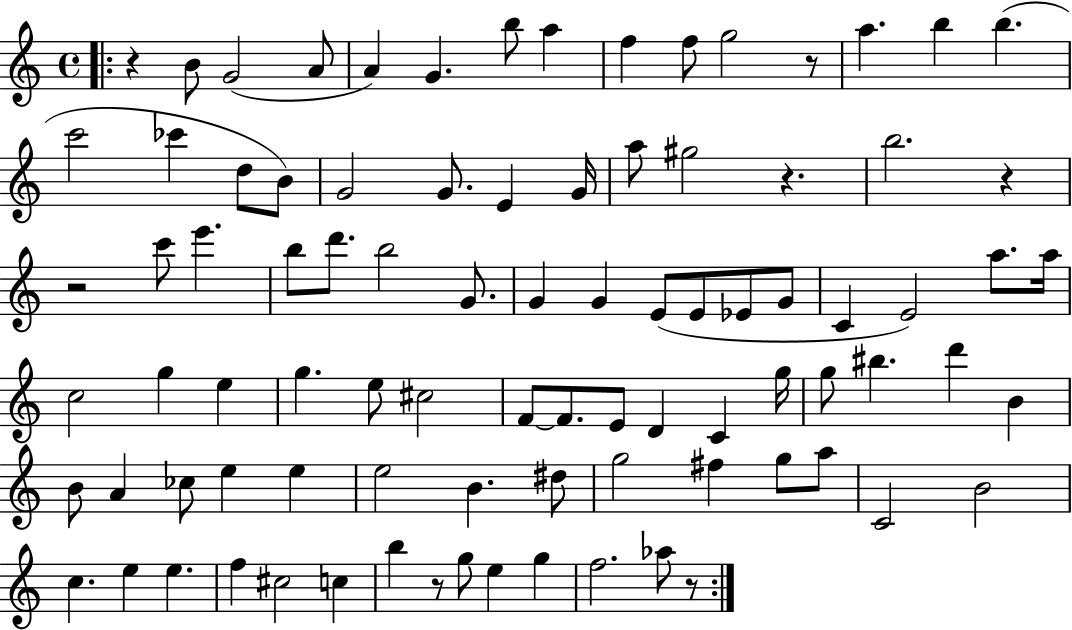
X:1
T:
M:C
L:1/8
K:C
|: z2 B (G4 A | A2) G3 b a2 | f2 f g4 z | a3 b2 (b3 |
c'4 _c'2 d B) | G4 G3/2 E2 G/2 | a ^g4 z3 | b6 z2 |
z4 c' e'3 | b d'3/2 b4 G3/2 | G2 G2 (E E _E G | C2 E4) a3/2 a/2 |
c4 g2 e2 | g3 e ^c4 | F- F3/2 E D2 C2 g/2 | g ^b3 d'2 =B2 |
B A2 _c e2 e2 | e4 B3 ^d | g4 ^f2 g a | C4 B4 |
c3 e2 e3 | f2 ^c4 =c2 | b2 z g e2 g2 | f6 _a z :|